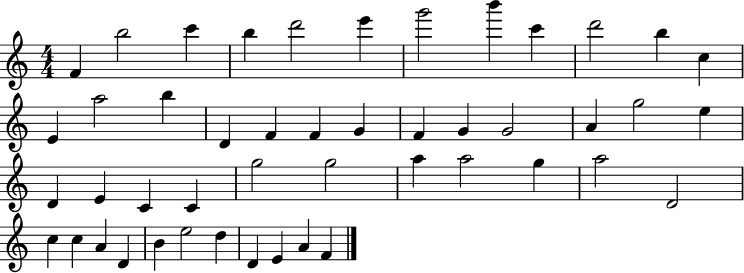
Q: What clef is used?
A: treble